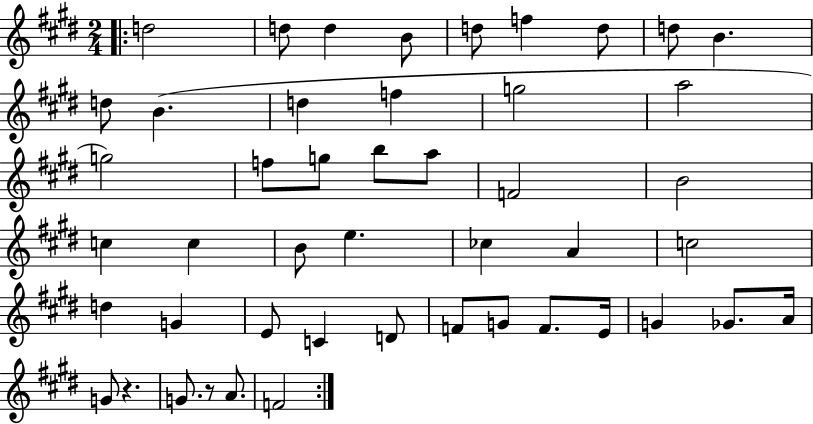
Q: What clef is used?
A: treble